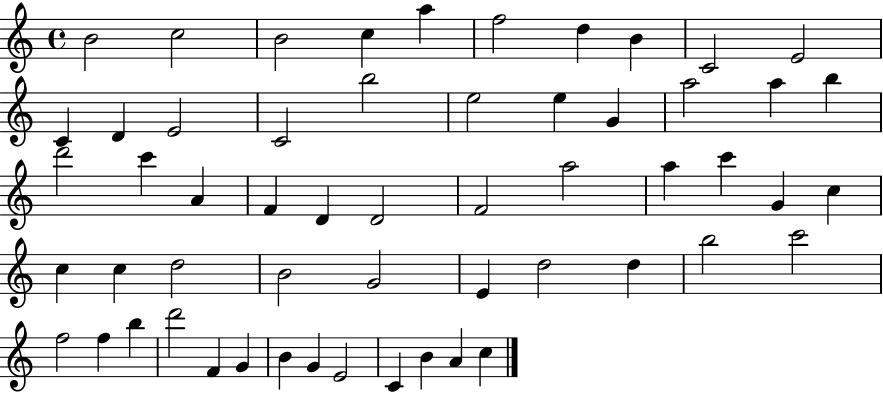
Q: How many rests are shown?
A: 0